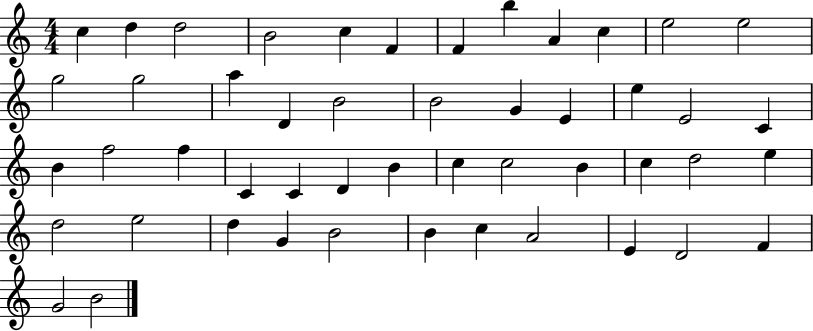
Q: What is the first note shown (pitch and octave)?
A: C5